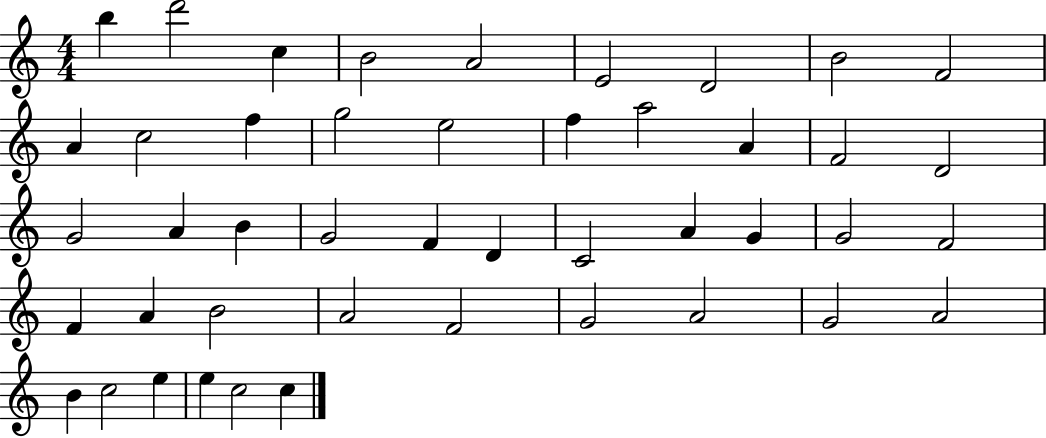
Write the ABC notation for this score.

X:1
T:
M:4/4
L:1/8
K:C
b2 d'4 c2 | B4 A4 | E4 D4 | B4 F4 |
A2 c4 f2 | g4 e4 | f2 a4 A2 | F4 D4 |
G4 A2 B2 | G4 F2 D2 | C4 A2 G2 | G4 F4 |
F2 A2 B4 | A4 F4 | G4 A4 | G4 A4 |
B2 c4 e2 | e2 c4 c2 |]